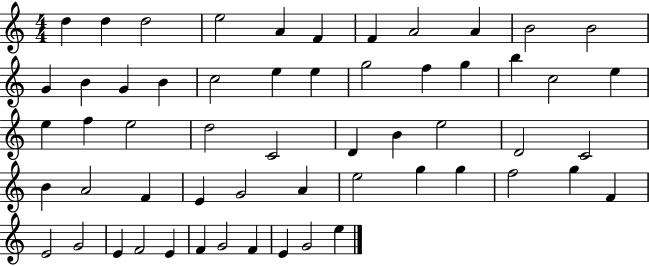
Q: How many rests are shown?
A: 0